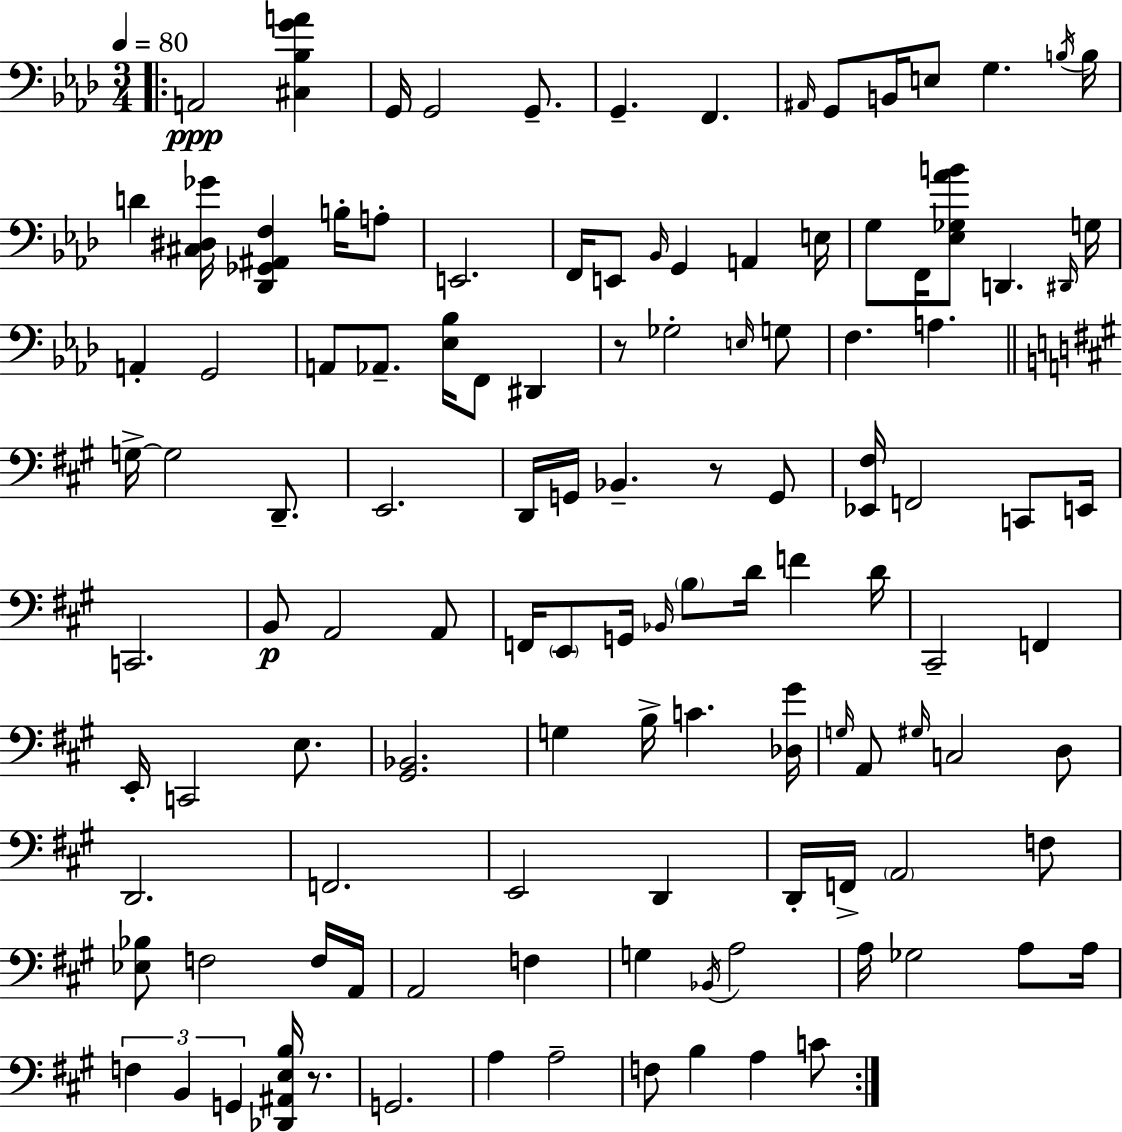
A2/h [C#3,Bb3,G4,A4]/q G2/s G2/h G2/e. G2/q. F2/q. {A#2/s} G2/e B2/s E3/e G3/q. {B3/s} B3/s D4/q [C#3,D#3,Gb4]/s [Db2,Gb2,A#2,F3]/q B3/s A3/e E2/h. F2/s E2/e {Bb2/s} G2/q A2/q E3/s G3/e F2/s [Eb3,Gb3,Ab4,B4]/e D2/q. {D#2/s} G3/s A2/q G2/h A2/e Ab2/e. [Eb3,Bb3]/s F2/e D#2/q R/e Gb3/h {E3/s} G3/e F3/q. A3/q. G3/s G3/h D2/e. E2/h. D2/s G2/s Bb2/q. R/e G2/e [Eb2,F#3]/s F2/h C2/e E2/s C2/h. B2/e A2/h A2/e F2/s E2/e G2/s {Bb2/s} B3/e D4/s F4/q D4/s C#2/h F2/q E2/s C2/h E3/e. [G#2,Bb2]/h. G3/q B3/s C4/q. [Db3,G#4]/s {G3/s} A2/e {G#3/s} C3/h D3/e D2/h. F2/h. E2/h D2/q D2/s F2/s A2/h F3/e [Eb3,Bb3]/e F3/h F3/s A2/s A2/h F3/q G3/q {Bb2/s} A3/h A3/s Gb3/h A3/e A3/s 3(F3/q B2/q G2/q) [Db2,A#2,E3,B3]/s R/e. G2/h. A3/q A3/h F3/e B3/q A3/q C4/e